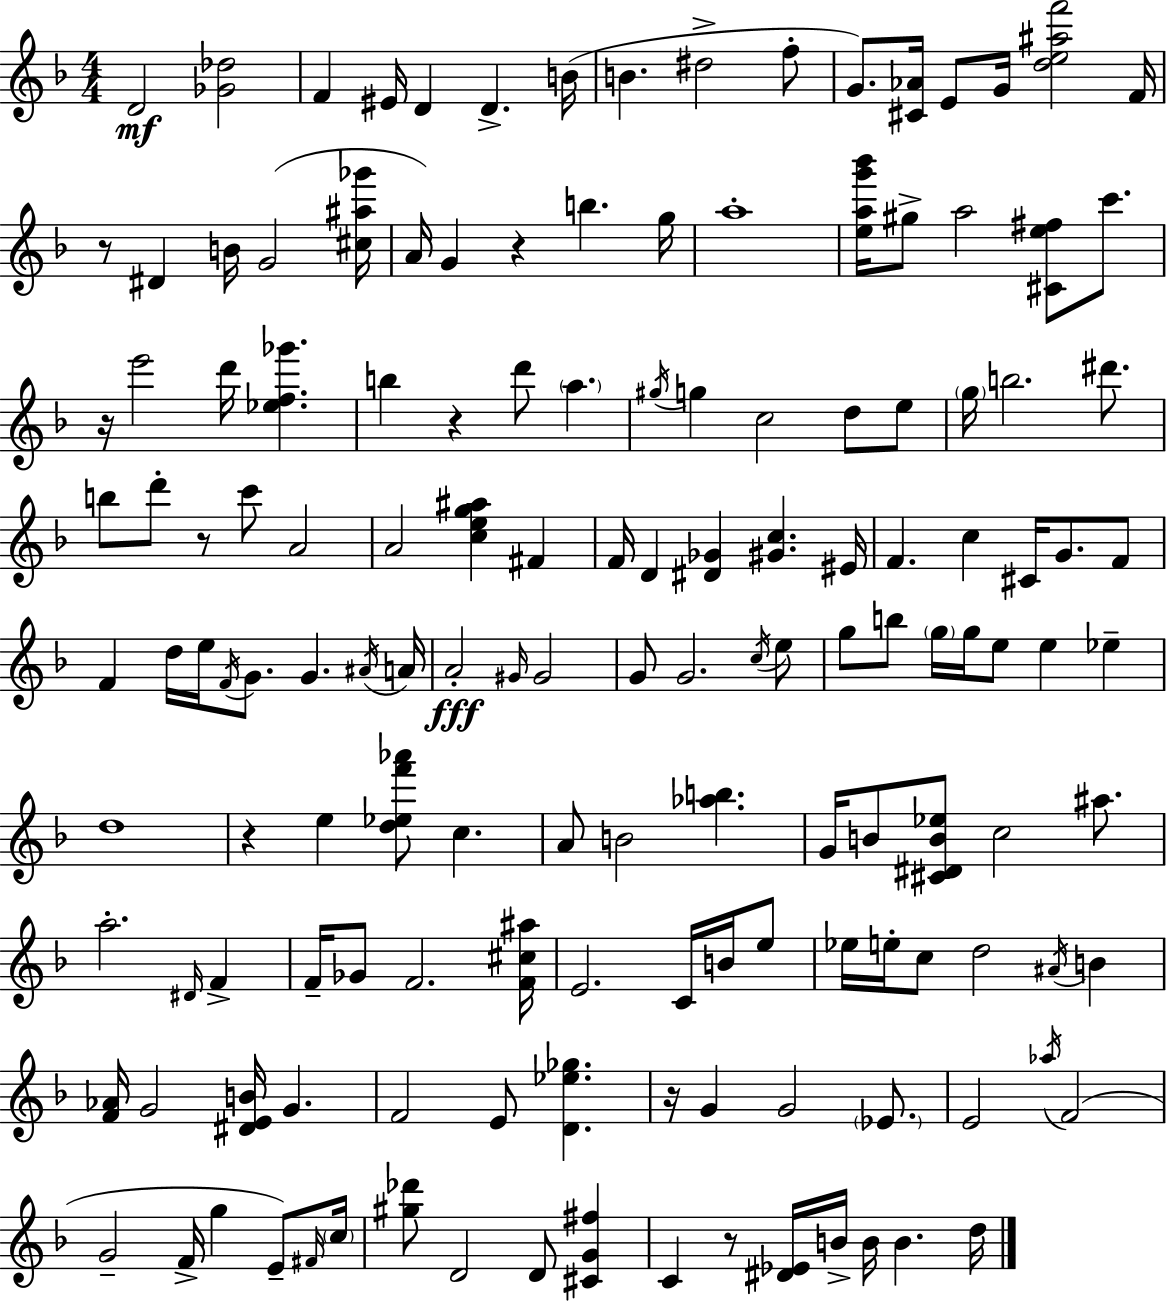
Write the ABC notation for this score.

X:1
T:
M:4/4
L:1/8
K:F
!mf!D4 [_G_d]4 | F2 ^E/2 D2 !accent!D3 (=B/2 | =B3 !accent!^d4 .f | G3/2) [^C_A]/2 E G/2 [de^af']4 F/2 |
z ^D2 =B/2 (G4 [^c^a_g']/2 | A/2) G2 z2 =b3 g/2 | .a8 | [eag'b']/2 !accent!^g a4 [^Ce^f] =c'3/2 |
z/2 e'4 d'/2 [_ef_g']3 | =b2 z2 d' a3 | {/^g/2} =g2 c4 d e | g/2 =b6 ^d'3/2 |
=b .d' z c' A4 | A4 [ceg^a]2 ^F2 | F/2 D2 [^D_G]2 [^Gc]3 ^E/2 | F3 c2 ^C/2 G3/2 F |
F2 d/2 e/2 {/F/2} G3/2 G3 {/^A/2} =A/2 | !fff!.A4 {^G/2} ^G4 | G G6 {/c/2} e | g =b g/2 g/2 e e2 !tenuto!_e2 |
d8 | z2 e2 [d_ef'_a'] c3 | A =B4 [_a=b]3 | G/2 =B [^C^D=B_e] =c4 ^a3/2 |
.a6 {^D/2} !accent!F2 | !tenuto!F/2 _G F6 [F^c^a]/2 | E6 C/2 =B/2 e | _e/2 .=e/2 c d4 {/^A/2} =B2 |
[F_A]/2 G4 [^DE=B]/2 G3 | F4 E [D_e_g]3 | z/2 G2 G4 _E3/2 | E4 {/_a/2} (F4 |
!tenuto!G4 !accent!F/2 g2 !tenuto!E) {^F/2} c/2 | [^g_d'] =D4 =D [^C=G^f]2 | C2 z [^D_E]/2 !accent!=B/2 =B/2 =B3 =d/2 |]